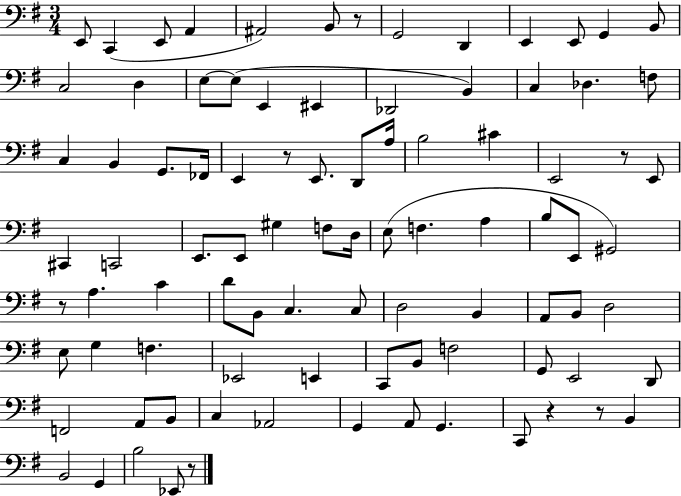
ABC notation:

X:1
T:
M:3/4
L:1/8
K:G clef=bass
E,, (C,,2 E,, A,,2 | ^A,,4) B,, z | G,,4 D,,2 | E,,2 E,, G,,2 B,, |
C,4 D,2 | E,- (E, E,,2 ^E,,2 | _D,,4 B,,2) | C,2 _D,3 =F, |
C,2 B,,2 G,,3/2 _F,,/2 | E,,2 z E,,3/2 D,, A,/2 | B,4 ^C2 | E,,4 z E,, |
^C,,2 =C,,4 | E,,3/2 E,, ^G,2 =F, D,/2 | (E, =F,3 A,2 | B, E,, ^G,,4) |
z A,3 C2 | D B,, C,3 C, | D,4 B,,2 | A,, B,, D,4 |
E, G,2 =F,3 | _E,,4 =E,,2 | C,, B,, =F,4 | G,, E,,4 D,, |
=F,,4 A,, B,, | C,2 _A,,4 | G,,2 A,, G,,3 | C,, z2 z B,,2 |
B,,4 G,,2 | B,4 _E,, z |]